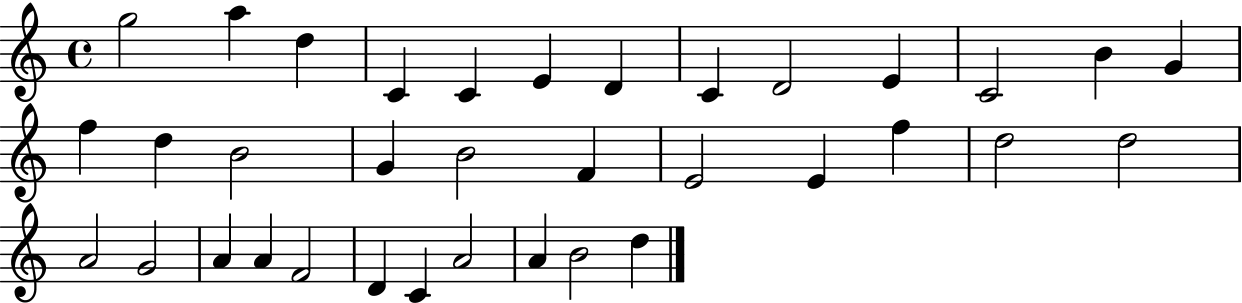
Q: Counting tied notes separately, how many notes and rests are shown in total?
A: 35